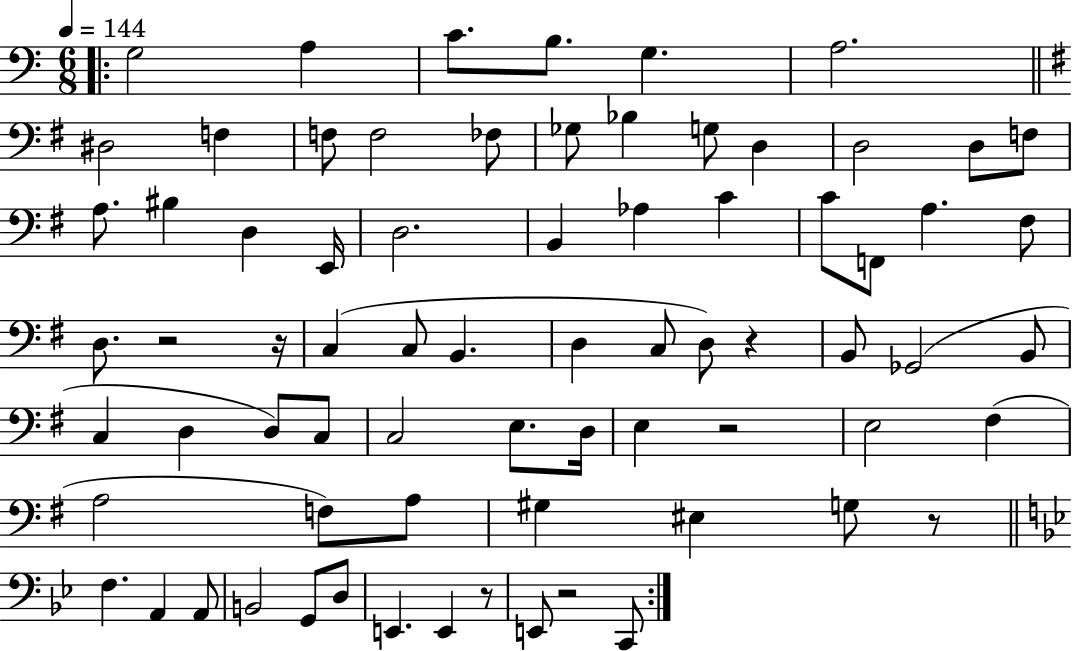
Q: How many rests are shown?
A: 7